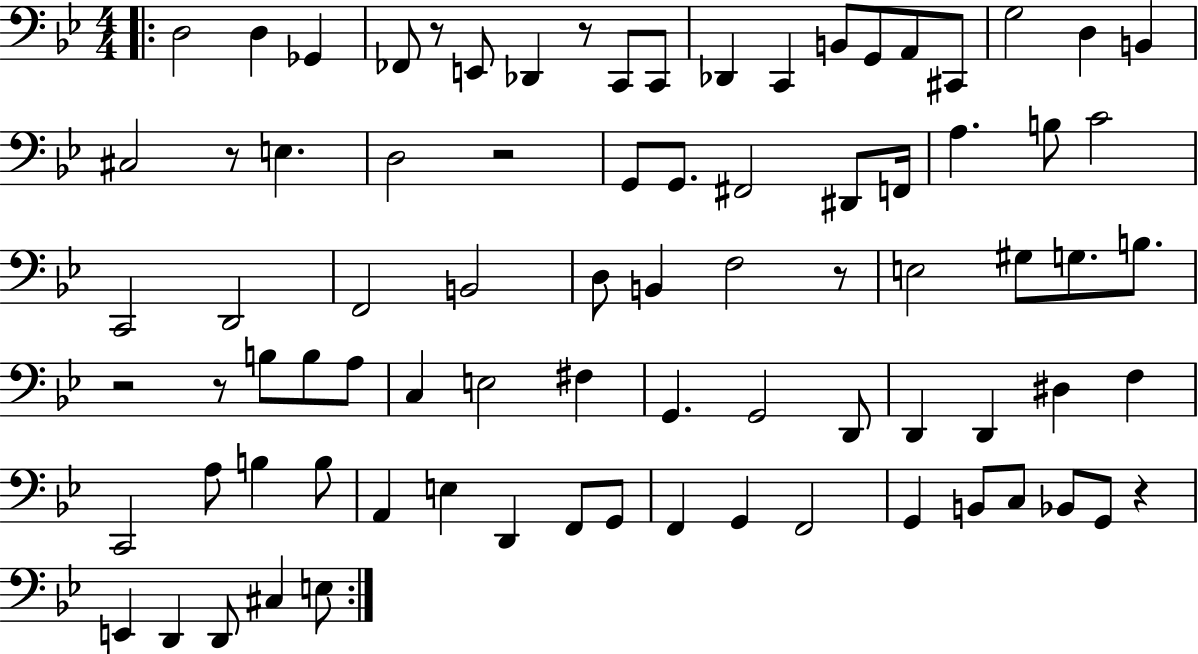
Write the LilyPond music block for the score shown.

{
  \clef bass
  \numericTimeSignature
  \time 4/4
  \key bes \major
  \repeat volta 2 { \bar ".|:" d2 d4 ges,4 | fes,8 r8 e,8 des,4 r8 c,8 c,8 | des,4 c,4 b,8 g,8 a,8 cis,8 | g2 d4 b,4 | \break cis2 r8 e4. | d2 r2 | g,8 g,8. fis,2 dis,8 f,16 | a4. b8 c'2 | \break c,2 d,2 | f,2 b,2 | d8 b,4 f2 r8 | e2 gis8 g8. b8. | \break r2 r8 b8 b8 a8 | c4 e2 fis4 | g,4. g,2 d,8 | d,4 d,4 dis4 f4 | \break c,2 a8 b4 b8 | a,4 e4 d,4 f,8 g,8 | f,4 g,4 f,2 | g,4 b,8 c8 bes,8 g,8 r4 | \break e,4 d,4 d,8 cis4 e8 | }
}